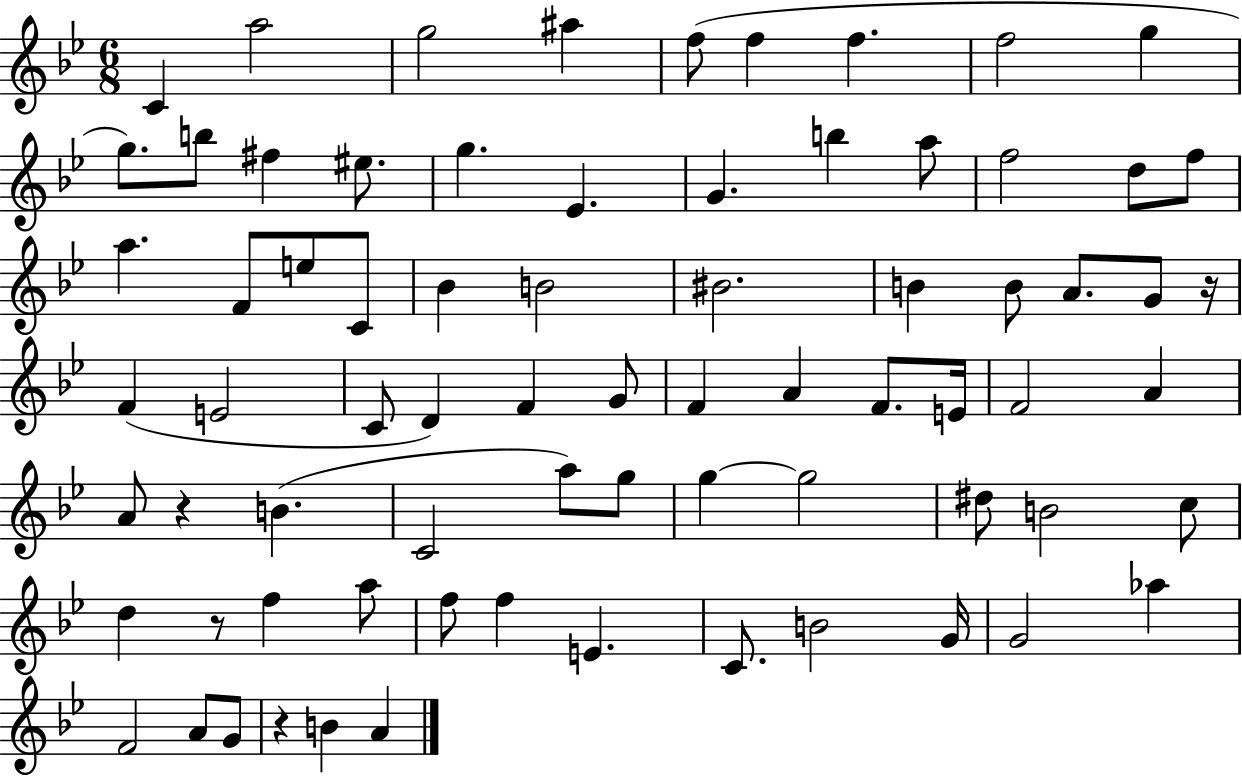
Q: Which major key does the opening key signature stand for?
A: Bb major